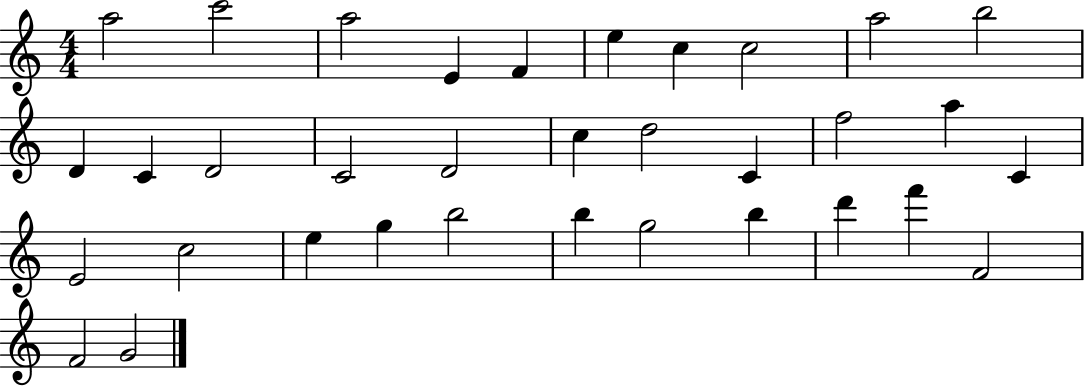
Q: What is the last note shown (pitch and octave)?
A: G4